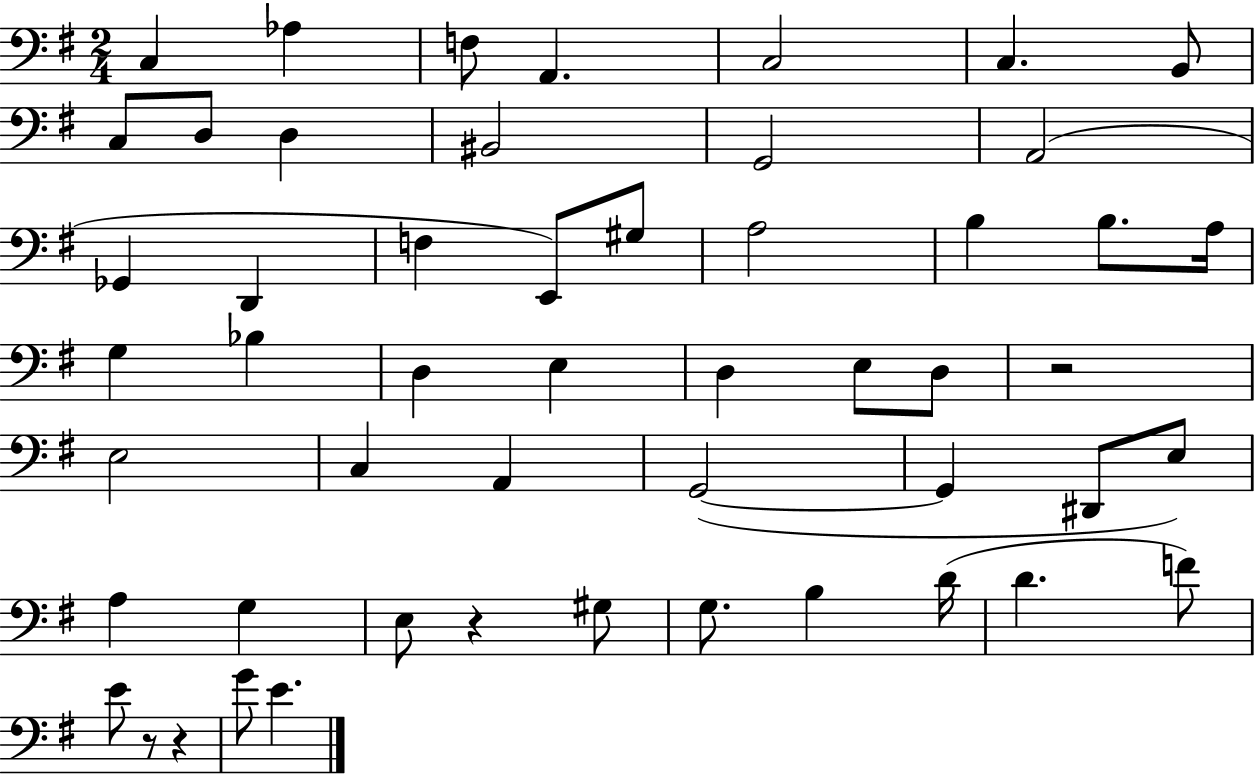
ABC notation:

X:1
T:
M:2/4
L:1/8
K:G clef=bass
C,2 _A,2 | =F, A,,3 | C,4 | C,3 B,, |
C, D, D,2 | ^B,,4 | G,,4 | (A,,4 |
_G,,2 D,,2 | =F,2 E,,) ^G, | A,4 | B,2 B,3/2 A,/2 |
G,2 _B,2 | D,2 E,2 | D,2 E, D, | z4 |
E,4 | C,2 A,,2 | (G,,4- | G,,2 ^D,, E,) |
A,2 G,2 | E, z2 ^G, | G,3/2 B,2 (D/2 | D3 =F) |
E z z2 | G E3 |]